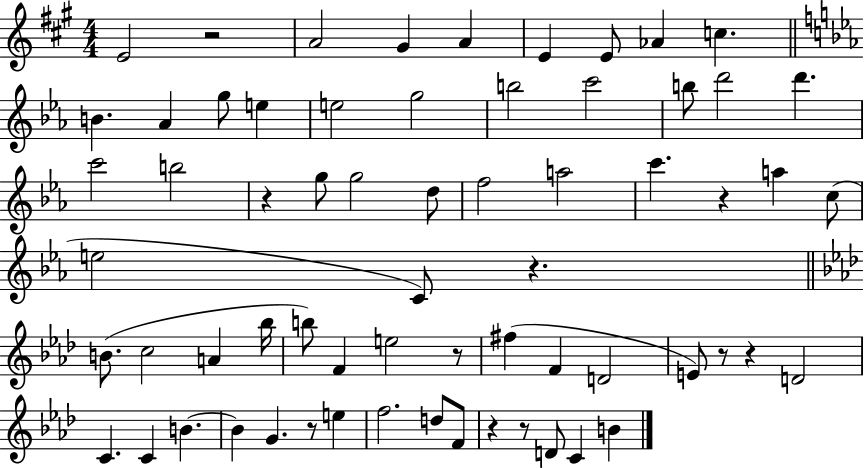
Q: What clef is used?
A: treble